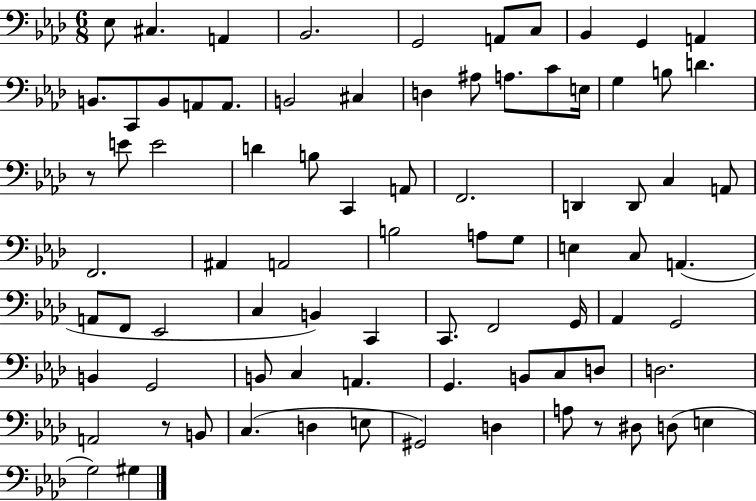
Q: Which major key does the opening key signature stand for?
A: Ab major